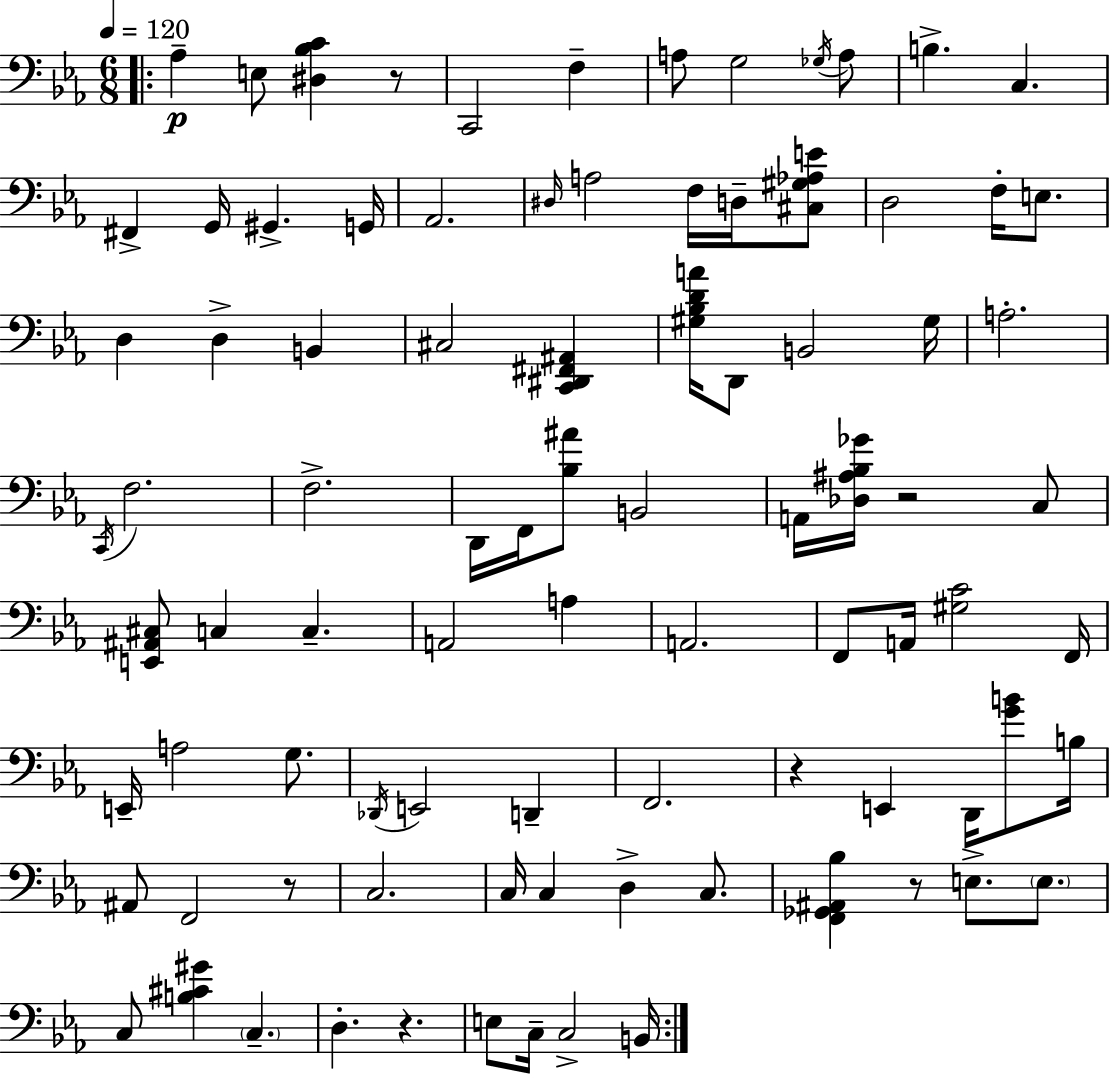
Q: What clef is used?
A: bass